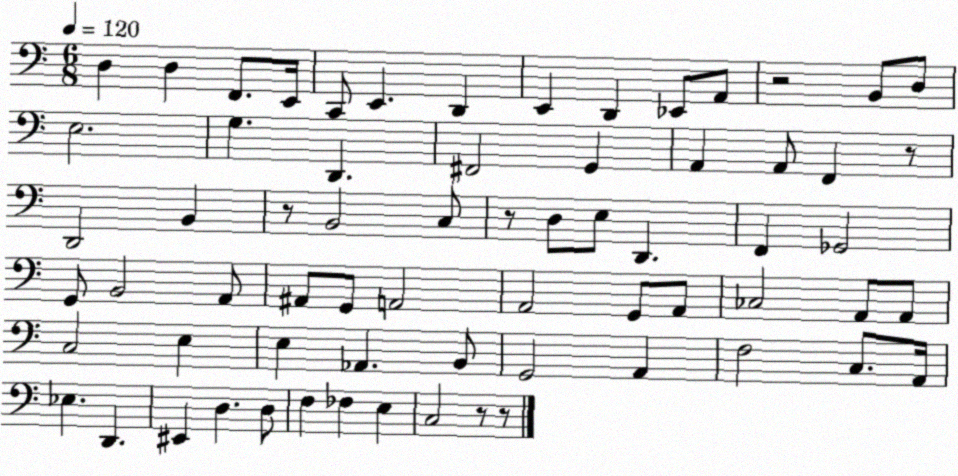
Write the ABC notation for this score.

X:1
T:
M:6/8
L:1/8
Q:1/4=120
K:C clef=bass
D,2 D,2 F,,3/2 E,,/2 | C,, E,,3 D,,2 | E,,2 D,,2 _E,, A,, | z4 B,, D, |
E,6 | G,3 D,,3 | ^F,,4 G,,2 | A,,2 A,, F,,2 z |
D,,4 B,,2 | z B,,4 C, | z D, E, D,,3 | F,,2 _G,,4 |
G,, B,,4 A,, | ^A,, G,, =A,,4 | A,,4 G,, A,, | _C,4 A,, A,, |
C,4 E,2 | E,2 _A,,3 B,, | G,,4 A,,2 | F,4 C,3/2 A,,/2 |
_E,3 D,,3 | ^E,,2 D,3 D, | F,2 _F,2 E,2 | C,4 z z |]